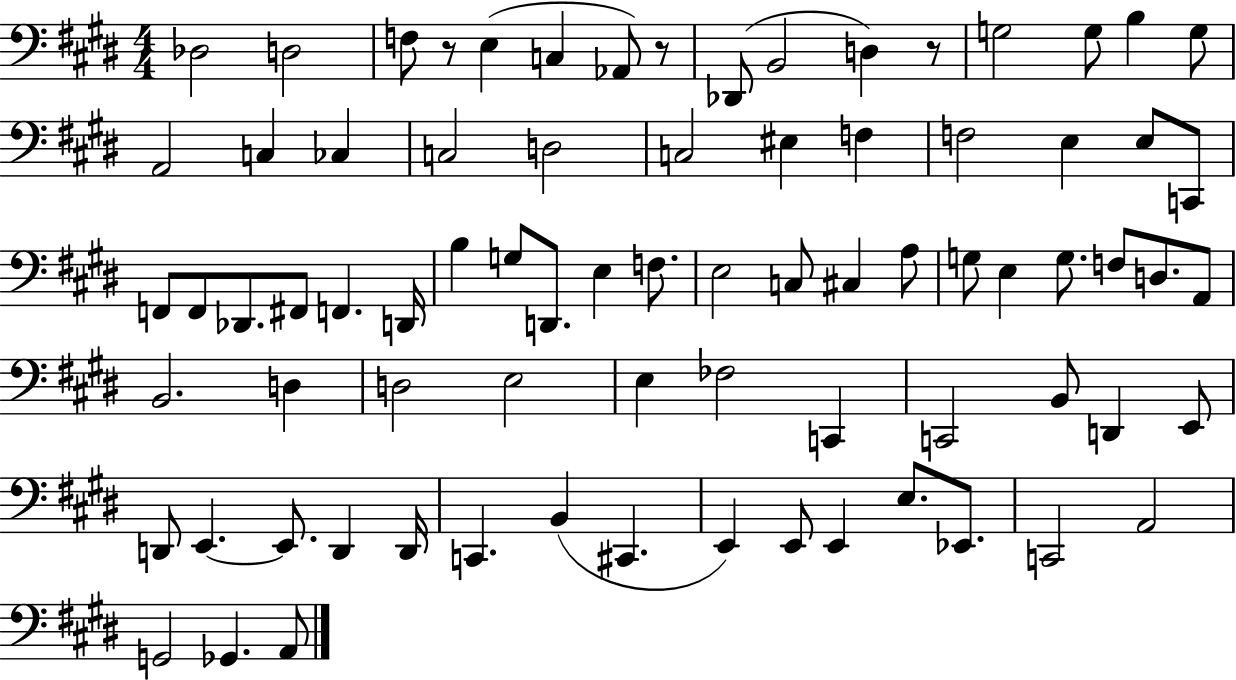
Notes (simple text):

Db3/h D3/h F3/e R/e E3/q C3/q Ab2/e R/e Db2/e B2/h D3/q R/e G3/h G3/e B3/q G3/e A2/h C3/q Cb3/q C3/h D3/h C3/h E#3/q F3/q F3/h E3/q E3/e C2/e F2/e F2/e Db2/e. F#2/e F2/q. D2/s B3/q G3/e D2/e. E3/q F3/e. E3/h C3/e C#3/q A3/e G3/e E3/q G3/e. F3/e D3/e. A2/e B2/h. D3/q D3/h E3/h E3/q Fb3/h C2/q C2/h B2/e D2/q E2/e D2/e E2/q. E2/e. D2/q D2/s C2/q. B2/q C#2/q. E2/q E2/e E2/q E3/e. Eb2/e. C2/h A2/h G2/h Gb2/q. A2/e